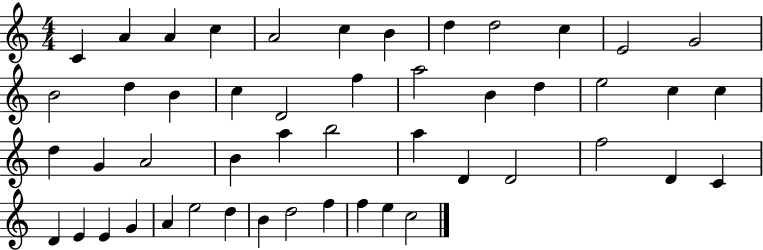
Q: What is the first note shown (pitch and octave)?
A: C4